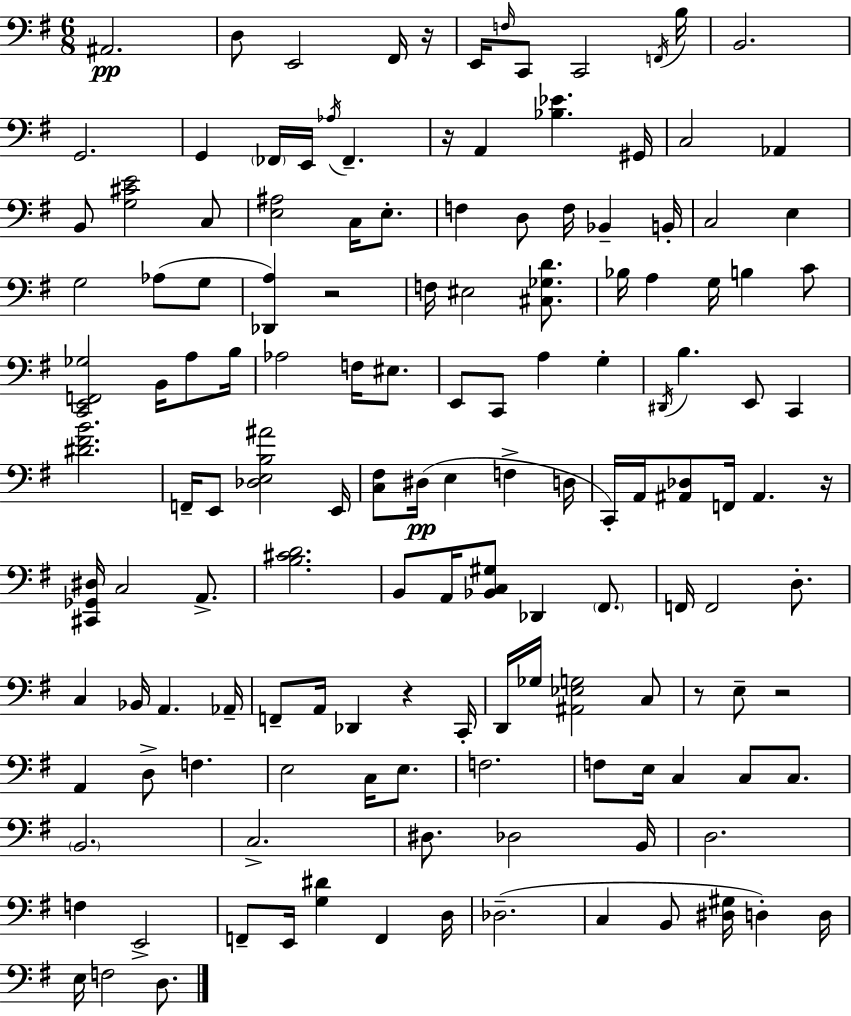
{
  \clef bass
  \numericTimeSignature
  \time 6/8
  \key e \minor
  ais,2.\pp | d8 e,2 fis,16 r16 | e,16 \grace { f16 } c,8 c,2 \acciaccatura { f,16 } b16 | b,2. | \break g,2. | g,4 \parenthesize fes,16 e,16 \acciaccatura { aes16 } fes,4.-- | r16 a,4 <bes ees'>4. gis,16 | c2 aes,4 | \break b,8 <g cis' e'>2 c8 | <e ais>2 c16 e8.-. | f4 d8 f16 bes,4-- b,16-. | c2 e4 | \break g2 aes8( g8 | <des, a>4) r2 | f16 eis2 <cis ges d'>8. | bes16 a4 g16 b4 c'8 | \break <c, e, f, ges>2 b,16 a8 b16 | aes2 f16 eis8. | e,8 c,8 a4 g4-. | \acciaccatura { dis,16 } b4. e,8 c,4 | \break <dis' fis' b'>2. | f,16-- e,8 <des e b ais'>2 e,16 | <c fis>8 dis16(\pp e4 f4-> d16 | c,16-.) a,16 <ais, des>8 f,16 ais,4. r16 | \break <cis, ges, dis>16 c2 a,8.-> | <b cis' d'>2. | b,8 a,16 <bes, c gis>8 des,4 \parenthesize fis,8. | f,16 f,2 d8.-. | \break c4 bes,16 a,4. aes,16-- | f,8-- a,16 des,4 r4 c,16-. | d,16 ges16 <ais, ees g>2 c8 | r8 e8-- r2 | \break a,4 d8-> f4. | e2 c16 e8. | f2. | f8 e16 c4 c8 c8. | \break \parenthesize b,2. | c2.-> | dis8. des2 b,16 | d2. | \break f4 e,2-> | f,8-- e,16 <g dis'>4 f,4 d16 | des2.--( | c4 b,8 <dis gis>16 d4-.) d16 | \break e16 f2 d8. | \bar "|."
}